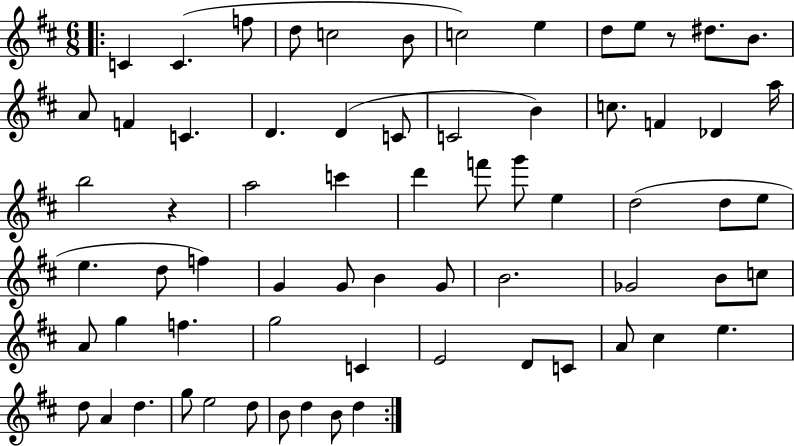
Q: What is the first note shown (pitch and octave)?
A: C4